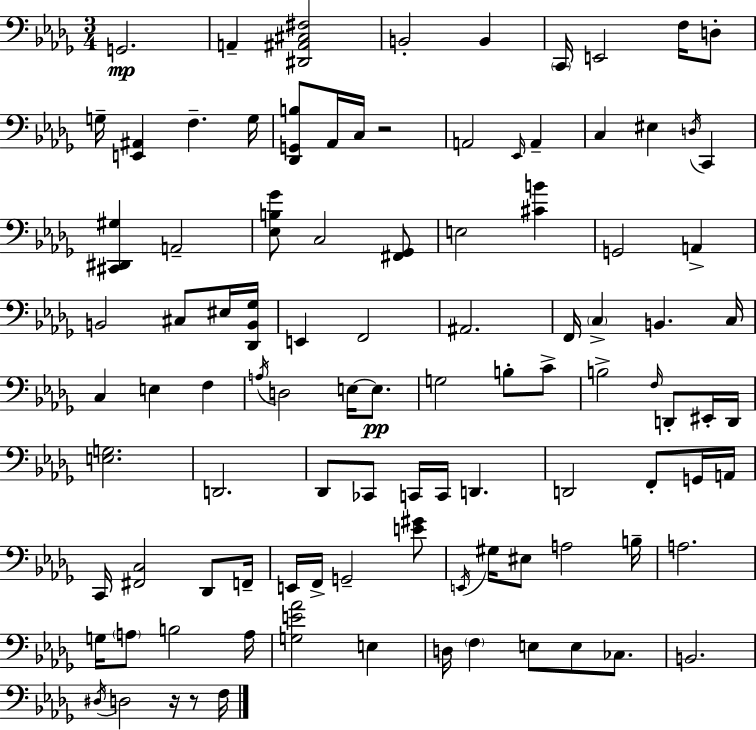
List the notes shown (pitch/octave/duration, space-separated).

G2/h. A2/q [D#2,A#2,C#3,F#3]/h B2/h B2/q C2/s E2/h F3/s D3/e G3/s [E2,A#2]/q F3/q. G3/s [Db2,G2,B3]/e Ab2/s C3/s R/h A2/h {Eb2/s} A2/q C3/q E#3/q {D3/s} C2/q [C#2,D#2,G#3]/q A2/h [Eb3,B3,Gb4]/e C3/h [F#2,Gb2]/e E3/h [C#4,B4]/q G2/h A2/q B2/h C#3/e E#3/s [Db2,B2,Gb3]/s E2/q F2/h A#2/h. F2/s C3/q B2/q. C3/s C3/q E3/q F3/q {A3/s} D3/h E3/s E3/e. G3/h B3/e C4/e B3/h {F3/s} D2/e E#2/s D2/s [E3,G3]/h. D2/h. Db2/e Cb2/e C2/s C2/s D2/q. D2/h F2/e G2/s A2/s C2/s [F#2,C3]/h Db2/e F2/s E2/s F2/s G2/h [E4,G#4]/e {E2/s} G#3/s E#3/e A3/h B3/s A3/h. G3/s A3/e B3/h A3/s [G3,E4,Ab4]/h E3/q D3/s F3/q E3/e E3/e Cb3/e. B2/h. {D#3/s} D3/h R/s R/e F3/s